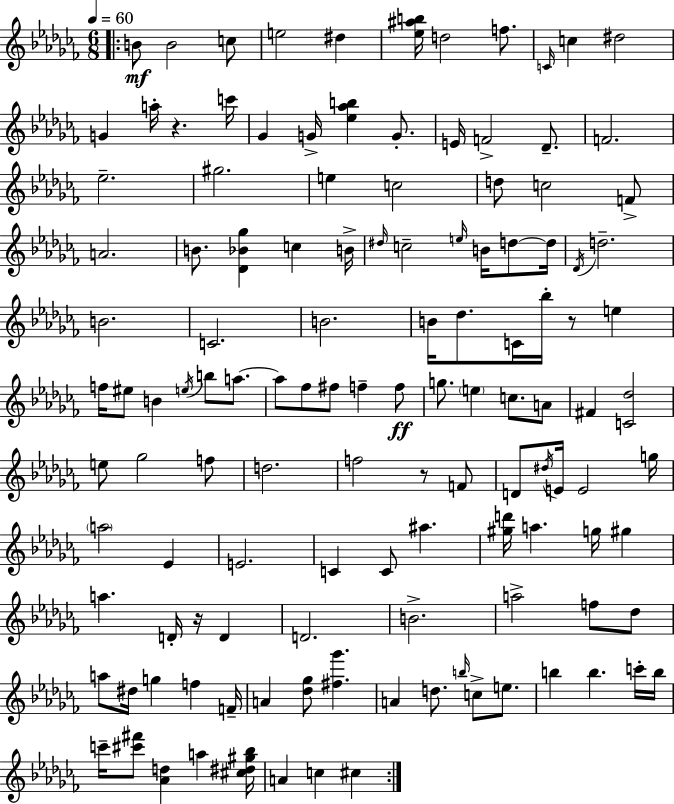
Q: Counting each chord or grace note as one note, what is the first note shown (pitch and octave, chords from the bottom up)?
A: B4